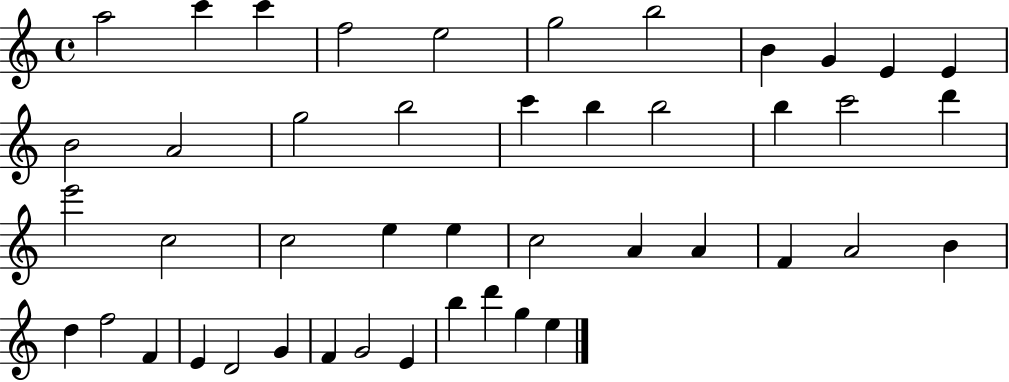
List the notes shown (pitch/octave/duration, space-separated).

A5/h C6/q C6/q F5/h E5/h G5/h B5/h B4/q G4/q E4/q E4/q B4/h A4/h G5/h B5/h C6/q B5/q B5/h B5/q C6/h D6/q E6/h C5/h C5/h E5/q E5/q C5/h A4/q A4/q F4/q A4/h B4/q D5/q F5/h F4/q E4/q D4/h G4/q F4/q G4/h E4/q B5/q D6/q G5/q E5/q